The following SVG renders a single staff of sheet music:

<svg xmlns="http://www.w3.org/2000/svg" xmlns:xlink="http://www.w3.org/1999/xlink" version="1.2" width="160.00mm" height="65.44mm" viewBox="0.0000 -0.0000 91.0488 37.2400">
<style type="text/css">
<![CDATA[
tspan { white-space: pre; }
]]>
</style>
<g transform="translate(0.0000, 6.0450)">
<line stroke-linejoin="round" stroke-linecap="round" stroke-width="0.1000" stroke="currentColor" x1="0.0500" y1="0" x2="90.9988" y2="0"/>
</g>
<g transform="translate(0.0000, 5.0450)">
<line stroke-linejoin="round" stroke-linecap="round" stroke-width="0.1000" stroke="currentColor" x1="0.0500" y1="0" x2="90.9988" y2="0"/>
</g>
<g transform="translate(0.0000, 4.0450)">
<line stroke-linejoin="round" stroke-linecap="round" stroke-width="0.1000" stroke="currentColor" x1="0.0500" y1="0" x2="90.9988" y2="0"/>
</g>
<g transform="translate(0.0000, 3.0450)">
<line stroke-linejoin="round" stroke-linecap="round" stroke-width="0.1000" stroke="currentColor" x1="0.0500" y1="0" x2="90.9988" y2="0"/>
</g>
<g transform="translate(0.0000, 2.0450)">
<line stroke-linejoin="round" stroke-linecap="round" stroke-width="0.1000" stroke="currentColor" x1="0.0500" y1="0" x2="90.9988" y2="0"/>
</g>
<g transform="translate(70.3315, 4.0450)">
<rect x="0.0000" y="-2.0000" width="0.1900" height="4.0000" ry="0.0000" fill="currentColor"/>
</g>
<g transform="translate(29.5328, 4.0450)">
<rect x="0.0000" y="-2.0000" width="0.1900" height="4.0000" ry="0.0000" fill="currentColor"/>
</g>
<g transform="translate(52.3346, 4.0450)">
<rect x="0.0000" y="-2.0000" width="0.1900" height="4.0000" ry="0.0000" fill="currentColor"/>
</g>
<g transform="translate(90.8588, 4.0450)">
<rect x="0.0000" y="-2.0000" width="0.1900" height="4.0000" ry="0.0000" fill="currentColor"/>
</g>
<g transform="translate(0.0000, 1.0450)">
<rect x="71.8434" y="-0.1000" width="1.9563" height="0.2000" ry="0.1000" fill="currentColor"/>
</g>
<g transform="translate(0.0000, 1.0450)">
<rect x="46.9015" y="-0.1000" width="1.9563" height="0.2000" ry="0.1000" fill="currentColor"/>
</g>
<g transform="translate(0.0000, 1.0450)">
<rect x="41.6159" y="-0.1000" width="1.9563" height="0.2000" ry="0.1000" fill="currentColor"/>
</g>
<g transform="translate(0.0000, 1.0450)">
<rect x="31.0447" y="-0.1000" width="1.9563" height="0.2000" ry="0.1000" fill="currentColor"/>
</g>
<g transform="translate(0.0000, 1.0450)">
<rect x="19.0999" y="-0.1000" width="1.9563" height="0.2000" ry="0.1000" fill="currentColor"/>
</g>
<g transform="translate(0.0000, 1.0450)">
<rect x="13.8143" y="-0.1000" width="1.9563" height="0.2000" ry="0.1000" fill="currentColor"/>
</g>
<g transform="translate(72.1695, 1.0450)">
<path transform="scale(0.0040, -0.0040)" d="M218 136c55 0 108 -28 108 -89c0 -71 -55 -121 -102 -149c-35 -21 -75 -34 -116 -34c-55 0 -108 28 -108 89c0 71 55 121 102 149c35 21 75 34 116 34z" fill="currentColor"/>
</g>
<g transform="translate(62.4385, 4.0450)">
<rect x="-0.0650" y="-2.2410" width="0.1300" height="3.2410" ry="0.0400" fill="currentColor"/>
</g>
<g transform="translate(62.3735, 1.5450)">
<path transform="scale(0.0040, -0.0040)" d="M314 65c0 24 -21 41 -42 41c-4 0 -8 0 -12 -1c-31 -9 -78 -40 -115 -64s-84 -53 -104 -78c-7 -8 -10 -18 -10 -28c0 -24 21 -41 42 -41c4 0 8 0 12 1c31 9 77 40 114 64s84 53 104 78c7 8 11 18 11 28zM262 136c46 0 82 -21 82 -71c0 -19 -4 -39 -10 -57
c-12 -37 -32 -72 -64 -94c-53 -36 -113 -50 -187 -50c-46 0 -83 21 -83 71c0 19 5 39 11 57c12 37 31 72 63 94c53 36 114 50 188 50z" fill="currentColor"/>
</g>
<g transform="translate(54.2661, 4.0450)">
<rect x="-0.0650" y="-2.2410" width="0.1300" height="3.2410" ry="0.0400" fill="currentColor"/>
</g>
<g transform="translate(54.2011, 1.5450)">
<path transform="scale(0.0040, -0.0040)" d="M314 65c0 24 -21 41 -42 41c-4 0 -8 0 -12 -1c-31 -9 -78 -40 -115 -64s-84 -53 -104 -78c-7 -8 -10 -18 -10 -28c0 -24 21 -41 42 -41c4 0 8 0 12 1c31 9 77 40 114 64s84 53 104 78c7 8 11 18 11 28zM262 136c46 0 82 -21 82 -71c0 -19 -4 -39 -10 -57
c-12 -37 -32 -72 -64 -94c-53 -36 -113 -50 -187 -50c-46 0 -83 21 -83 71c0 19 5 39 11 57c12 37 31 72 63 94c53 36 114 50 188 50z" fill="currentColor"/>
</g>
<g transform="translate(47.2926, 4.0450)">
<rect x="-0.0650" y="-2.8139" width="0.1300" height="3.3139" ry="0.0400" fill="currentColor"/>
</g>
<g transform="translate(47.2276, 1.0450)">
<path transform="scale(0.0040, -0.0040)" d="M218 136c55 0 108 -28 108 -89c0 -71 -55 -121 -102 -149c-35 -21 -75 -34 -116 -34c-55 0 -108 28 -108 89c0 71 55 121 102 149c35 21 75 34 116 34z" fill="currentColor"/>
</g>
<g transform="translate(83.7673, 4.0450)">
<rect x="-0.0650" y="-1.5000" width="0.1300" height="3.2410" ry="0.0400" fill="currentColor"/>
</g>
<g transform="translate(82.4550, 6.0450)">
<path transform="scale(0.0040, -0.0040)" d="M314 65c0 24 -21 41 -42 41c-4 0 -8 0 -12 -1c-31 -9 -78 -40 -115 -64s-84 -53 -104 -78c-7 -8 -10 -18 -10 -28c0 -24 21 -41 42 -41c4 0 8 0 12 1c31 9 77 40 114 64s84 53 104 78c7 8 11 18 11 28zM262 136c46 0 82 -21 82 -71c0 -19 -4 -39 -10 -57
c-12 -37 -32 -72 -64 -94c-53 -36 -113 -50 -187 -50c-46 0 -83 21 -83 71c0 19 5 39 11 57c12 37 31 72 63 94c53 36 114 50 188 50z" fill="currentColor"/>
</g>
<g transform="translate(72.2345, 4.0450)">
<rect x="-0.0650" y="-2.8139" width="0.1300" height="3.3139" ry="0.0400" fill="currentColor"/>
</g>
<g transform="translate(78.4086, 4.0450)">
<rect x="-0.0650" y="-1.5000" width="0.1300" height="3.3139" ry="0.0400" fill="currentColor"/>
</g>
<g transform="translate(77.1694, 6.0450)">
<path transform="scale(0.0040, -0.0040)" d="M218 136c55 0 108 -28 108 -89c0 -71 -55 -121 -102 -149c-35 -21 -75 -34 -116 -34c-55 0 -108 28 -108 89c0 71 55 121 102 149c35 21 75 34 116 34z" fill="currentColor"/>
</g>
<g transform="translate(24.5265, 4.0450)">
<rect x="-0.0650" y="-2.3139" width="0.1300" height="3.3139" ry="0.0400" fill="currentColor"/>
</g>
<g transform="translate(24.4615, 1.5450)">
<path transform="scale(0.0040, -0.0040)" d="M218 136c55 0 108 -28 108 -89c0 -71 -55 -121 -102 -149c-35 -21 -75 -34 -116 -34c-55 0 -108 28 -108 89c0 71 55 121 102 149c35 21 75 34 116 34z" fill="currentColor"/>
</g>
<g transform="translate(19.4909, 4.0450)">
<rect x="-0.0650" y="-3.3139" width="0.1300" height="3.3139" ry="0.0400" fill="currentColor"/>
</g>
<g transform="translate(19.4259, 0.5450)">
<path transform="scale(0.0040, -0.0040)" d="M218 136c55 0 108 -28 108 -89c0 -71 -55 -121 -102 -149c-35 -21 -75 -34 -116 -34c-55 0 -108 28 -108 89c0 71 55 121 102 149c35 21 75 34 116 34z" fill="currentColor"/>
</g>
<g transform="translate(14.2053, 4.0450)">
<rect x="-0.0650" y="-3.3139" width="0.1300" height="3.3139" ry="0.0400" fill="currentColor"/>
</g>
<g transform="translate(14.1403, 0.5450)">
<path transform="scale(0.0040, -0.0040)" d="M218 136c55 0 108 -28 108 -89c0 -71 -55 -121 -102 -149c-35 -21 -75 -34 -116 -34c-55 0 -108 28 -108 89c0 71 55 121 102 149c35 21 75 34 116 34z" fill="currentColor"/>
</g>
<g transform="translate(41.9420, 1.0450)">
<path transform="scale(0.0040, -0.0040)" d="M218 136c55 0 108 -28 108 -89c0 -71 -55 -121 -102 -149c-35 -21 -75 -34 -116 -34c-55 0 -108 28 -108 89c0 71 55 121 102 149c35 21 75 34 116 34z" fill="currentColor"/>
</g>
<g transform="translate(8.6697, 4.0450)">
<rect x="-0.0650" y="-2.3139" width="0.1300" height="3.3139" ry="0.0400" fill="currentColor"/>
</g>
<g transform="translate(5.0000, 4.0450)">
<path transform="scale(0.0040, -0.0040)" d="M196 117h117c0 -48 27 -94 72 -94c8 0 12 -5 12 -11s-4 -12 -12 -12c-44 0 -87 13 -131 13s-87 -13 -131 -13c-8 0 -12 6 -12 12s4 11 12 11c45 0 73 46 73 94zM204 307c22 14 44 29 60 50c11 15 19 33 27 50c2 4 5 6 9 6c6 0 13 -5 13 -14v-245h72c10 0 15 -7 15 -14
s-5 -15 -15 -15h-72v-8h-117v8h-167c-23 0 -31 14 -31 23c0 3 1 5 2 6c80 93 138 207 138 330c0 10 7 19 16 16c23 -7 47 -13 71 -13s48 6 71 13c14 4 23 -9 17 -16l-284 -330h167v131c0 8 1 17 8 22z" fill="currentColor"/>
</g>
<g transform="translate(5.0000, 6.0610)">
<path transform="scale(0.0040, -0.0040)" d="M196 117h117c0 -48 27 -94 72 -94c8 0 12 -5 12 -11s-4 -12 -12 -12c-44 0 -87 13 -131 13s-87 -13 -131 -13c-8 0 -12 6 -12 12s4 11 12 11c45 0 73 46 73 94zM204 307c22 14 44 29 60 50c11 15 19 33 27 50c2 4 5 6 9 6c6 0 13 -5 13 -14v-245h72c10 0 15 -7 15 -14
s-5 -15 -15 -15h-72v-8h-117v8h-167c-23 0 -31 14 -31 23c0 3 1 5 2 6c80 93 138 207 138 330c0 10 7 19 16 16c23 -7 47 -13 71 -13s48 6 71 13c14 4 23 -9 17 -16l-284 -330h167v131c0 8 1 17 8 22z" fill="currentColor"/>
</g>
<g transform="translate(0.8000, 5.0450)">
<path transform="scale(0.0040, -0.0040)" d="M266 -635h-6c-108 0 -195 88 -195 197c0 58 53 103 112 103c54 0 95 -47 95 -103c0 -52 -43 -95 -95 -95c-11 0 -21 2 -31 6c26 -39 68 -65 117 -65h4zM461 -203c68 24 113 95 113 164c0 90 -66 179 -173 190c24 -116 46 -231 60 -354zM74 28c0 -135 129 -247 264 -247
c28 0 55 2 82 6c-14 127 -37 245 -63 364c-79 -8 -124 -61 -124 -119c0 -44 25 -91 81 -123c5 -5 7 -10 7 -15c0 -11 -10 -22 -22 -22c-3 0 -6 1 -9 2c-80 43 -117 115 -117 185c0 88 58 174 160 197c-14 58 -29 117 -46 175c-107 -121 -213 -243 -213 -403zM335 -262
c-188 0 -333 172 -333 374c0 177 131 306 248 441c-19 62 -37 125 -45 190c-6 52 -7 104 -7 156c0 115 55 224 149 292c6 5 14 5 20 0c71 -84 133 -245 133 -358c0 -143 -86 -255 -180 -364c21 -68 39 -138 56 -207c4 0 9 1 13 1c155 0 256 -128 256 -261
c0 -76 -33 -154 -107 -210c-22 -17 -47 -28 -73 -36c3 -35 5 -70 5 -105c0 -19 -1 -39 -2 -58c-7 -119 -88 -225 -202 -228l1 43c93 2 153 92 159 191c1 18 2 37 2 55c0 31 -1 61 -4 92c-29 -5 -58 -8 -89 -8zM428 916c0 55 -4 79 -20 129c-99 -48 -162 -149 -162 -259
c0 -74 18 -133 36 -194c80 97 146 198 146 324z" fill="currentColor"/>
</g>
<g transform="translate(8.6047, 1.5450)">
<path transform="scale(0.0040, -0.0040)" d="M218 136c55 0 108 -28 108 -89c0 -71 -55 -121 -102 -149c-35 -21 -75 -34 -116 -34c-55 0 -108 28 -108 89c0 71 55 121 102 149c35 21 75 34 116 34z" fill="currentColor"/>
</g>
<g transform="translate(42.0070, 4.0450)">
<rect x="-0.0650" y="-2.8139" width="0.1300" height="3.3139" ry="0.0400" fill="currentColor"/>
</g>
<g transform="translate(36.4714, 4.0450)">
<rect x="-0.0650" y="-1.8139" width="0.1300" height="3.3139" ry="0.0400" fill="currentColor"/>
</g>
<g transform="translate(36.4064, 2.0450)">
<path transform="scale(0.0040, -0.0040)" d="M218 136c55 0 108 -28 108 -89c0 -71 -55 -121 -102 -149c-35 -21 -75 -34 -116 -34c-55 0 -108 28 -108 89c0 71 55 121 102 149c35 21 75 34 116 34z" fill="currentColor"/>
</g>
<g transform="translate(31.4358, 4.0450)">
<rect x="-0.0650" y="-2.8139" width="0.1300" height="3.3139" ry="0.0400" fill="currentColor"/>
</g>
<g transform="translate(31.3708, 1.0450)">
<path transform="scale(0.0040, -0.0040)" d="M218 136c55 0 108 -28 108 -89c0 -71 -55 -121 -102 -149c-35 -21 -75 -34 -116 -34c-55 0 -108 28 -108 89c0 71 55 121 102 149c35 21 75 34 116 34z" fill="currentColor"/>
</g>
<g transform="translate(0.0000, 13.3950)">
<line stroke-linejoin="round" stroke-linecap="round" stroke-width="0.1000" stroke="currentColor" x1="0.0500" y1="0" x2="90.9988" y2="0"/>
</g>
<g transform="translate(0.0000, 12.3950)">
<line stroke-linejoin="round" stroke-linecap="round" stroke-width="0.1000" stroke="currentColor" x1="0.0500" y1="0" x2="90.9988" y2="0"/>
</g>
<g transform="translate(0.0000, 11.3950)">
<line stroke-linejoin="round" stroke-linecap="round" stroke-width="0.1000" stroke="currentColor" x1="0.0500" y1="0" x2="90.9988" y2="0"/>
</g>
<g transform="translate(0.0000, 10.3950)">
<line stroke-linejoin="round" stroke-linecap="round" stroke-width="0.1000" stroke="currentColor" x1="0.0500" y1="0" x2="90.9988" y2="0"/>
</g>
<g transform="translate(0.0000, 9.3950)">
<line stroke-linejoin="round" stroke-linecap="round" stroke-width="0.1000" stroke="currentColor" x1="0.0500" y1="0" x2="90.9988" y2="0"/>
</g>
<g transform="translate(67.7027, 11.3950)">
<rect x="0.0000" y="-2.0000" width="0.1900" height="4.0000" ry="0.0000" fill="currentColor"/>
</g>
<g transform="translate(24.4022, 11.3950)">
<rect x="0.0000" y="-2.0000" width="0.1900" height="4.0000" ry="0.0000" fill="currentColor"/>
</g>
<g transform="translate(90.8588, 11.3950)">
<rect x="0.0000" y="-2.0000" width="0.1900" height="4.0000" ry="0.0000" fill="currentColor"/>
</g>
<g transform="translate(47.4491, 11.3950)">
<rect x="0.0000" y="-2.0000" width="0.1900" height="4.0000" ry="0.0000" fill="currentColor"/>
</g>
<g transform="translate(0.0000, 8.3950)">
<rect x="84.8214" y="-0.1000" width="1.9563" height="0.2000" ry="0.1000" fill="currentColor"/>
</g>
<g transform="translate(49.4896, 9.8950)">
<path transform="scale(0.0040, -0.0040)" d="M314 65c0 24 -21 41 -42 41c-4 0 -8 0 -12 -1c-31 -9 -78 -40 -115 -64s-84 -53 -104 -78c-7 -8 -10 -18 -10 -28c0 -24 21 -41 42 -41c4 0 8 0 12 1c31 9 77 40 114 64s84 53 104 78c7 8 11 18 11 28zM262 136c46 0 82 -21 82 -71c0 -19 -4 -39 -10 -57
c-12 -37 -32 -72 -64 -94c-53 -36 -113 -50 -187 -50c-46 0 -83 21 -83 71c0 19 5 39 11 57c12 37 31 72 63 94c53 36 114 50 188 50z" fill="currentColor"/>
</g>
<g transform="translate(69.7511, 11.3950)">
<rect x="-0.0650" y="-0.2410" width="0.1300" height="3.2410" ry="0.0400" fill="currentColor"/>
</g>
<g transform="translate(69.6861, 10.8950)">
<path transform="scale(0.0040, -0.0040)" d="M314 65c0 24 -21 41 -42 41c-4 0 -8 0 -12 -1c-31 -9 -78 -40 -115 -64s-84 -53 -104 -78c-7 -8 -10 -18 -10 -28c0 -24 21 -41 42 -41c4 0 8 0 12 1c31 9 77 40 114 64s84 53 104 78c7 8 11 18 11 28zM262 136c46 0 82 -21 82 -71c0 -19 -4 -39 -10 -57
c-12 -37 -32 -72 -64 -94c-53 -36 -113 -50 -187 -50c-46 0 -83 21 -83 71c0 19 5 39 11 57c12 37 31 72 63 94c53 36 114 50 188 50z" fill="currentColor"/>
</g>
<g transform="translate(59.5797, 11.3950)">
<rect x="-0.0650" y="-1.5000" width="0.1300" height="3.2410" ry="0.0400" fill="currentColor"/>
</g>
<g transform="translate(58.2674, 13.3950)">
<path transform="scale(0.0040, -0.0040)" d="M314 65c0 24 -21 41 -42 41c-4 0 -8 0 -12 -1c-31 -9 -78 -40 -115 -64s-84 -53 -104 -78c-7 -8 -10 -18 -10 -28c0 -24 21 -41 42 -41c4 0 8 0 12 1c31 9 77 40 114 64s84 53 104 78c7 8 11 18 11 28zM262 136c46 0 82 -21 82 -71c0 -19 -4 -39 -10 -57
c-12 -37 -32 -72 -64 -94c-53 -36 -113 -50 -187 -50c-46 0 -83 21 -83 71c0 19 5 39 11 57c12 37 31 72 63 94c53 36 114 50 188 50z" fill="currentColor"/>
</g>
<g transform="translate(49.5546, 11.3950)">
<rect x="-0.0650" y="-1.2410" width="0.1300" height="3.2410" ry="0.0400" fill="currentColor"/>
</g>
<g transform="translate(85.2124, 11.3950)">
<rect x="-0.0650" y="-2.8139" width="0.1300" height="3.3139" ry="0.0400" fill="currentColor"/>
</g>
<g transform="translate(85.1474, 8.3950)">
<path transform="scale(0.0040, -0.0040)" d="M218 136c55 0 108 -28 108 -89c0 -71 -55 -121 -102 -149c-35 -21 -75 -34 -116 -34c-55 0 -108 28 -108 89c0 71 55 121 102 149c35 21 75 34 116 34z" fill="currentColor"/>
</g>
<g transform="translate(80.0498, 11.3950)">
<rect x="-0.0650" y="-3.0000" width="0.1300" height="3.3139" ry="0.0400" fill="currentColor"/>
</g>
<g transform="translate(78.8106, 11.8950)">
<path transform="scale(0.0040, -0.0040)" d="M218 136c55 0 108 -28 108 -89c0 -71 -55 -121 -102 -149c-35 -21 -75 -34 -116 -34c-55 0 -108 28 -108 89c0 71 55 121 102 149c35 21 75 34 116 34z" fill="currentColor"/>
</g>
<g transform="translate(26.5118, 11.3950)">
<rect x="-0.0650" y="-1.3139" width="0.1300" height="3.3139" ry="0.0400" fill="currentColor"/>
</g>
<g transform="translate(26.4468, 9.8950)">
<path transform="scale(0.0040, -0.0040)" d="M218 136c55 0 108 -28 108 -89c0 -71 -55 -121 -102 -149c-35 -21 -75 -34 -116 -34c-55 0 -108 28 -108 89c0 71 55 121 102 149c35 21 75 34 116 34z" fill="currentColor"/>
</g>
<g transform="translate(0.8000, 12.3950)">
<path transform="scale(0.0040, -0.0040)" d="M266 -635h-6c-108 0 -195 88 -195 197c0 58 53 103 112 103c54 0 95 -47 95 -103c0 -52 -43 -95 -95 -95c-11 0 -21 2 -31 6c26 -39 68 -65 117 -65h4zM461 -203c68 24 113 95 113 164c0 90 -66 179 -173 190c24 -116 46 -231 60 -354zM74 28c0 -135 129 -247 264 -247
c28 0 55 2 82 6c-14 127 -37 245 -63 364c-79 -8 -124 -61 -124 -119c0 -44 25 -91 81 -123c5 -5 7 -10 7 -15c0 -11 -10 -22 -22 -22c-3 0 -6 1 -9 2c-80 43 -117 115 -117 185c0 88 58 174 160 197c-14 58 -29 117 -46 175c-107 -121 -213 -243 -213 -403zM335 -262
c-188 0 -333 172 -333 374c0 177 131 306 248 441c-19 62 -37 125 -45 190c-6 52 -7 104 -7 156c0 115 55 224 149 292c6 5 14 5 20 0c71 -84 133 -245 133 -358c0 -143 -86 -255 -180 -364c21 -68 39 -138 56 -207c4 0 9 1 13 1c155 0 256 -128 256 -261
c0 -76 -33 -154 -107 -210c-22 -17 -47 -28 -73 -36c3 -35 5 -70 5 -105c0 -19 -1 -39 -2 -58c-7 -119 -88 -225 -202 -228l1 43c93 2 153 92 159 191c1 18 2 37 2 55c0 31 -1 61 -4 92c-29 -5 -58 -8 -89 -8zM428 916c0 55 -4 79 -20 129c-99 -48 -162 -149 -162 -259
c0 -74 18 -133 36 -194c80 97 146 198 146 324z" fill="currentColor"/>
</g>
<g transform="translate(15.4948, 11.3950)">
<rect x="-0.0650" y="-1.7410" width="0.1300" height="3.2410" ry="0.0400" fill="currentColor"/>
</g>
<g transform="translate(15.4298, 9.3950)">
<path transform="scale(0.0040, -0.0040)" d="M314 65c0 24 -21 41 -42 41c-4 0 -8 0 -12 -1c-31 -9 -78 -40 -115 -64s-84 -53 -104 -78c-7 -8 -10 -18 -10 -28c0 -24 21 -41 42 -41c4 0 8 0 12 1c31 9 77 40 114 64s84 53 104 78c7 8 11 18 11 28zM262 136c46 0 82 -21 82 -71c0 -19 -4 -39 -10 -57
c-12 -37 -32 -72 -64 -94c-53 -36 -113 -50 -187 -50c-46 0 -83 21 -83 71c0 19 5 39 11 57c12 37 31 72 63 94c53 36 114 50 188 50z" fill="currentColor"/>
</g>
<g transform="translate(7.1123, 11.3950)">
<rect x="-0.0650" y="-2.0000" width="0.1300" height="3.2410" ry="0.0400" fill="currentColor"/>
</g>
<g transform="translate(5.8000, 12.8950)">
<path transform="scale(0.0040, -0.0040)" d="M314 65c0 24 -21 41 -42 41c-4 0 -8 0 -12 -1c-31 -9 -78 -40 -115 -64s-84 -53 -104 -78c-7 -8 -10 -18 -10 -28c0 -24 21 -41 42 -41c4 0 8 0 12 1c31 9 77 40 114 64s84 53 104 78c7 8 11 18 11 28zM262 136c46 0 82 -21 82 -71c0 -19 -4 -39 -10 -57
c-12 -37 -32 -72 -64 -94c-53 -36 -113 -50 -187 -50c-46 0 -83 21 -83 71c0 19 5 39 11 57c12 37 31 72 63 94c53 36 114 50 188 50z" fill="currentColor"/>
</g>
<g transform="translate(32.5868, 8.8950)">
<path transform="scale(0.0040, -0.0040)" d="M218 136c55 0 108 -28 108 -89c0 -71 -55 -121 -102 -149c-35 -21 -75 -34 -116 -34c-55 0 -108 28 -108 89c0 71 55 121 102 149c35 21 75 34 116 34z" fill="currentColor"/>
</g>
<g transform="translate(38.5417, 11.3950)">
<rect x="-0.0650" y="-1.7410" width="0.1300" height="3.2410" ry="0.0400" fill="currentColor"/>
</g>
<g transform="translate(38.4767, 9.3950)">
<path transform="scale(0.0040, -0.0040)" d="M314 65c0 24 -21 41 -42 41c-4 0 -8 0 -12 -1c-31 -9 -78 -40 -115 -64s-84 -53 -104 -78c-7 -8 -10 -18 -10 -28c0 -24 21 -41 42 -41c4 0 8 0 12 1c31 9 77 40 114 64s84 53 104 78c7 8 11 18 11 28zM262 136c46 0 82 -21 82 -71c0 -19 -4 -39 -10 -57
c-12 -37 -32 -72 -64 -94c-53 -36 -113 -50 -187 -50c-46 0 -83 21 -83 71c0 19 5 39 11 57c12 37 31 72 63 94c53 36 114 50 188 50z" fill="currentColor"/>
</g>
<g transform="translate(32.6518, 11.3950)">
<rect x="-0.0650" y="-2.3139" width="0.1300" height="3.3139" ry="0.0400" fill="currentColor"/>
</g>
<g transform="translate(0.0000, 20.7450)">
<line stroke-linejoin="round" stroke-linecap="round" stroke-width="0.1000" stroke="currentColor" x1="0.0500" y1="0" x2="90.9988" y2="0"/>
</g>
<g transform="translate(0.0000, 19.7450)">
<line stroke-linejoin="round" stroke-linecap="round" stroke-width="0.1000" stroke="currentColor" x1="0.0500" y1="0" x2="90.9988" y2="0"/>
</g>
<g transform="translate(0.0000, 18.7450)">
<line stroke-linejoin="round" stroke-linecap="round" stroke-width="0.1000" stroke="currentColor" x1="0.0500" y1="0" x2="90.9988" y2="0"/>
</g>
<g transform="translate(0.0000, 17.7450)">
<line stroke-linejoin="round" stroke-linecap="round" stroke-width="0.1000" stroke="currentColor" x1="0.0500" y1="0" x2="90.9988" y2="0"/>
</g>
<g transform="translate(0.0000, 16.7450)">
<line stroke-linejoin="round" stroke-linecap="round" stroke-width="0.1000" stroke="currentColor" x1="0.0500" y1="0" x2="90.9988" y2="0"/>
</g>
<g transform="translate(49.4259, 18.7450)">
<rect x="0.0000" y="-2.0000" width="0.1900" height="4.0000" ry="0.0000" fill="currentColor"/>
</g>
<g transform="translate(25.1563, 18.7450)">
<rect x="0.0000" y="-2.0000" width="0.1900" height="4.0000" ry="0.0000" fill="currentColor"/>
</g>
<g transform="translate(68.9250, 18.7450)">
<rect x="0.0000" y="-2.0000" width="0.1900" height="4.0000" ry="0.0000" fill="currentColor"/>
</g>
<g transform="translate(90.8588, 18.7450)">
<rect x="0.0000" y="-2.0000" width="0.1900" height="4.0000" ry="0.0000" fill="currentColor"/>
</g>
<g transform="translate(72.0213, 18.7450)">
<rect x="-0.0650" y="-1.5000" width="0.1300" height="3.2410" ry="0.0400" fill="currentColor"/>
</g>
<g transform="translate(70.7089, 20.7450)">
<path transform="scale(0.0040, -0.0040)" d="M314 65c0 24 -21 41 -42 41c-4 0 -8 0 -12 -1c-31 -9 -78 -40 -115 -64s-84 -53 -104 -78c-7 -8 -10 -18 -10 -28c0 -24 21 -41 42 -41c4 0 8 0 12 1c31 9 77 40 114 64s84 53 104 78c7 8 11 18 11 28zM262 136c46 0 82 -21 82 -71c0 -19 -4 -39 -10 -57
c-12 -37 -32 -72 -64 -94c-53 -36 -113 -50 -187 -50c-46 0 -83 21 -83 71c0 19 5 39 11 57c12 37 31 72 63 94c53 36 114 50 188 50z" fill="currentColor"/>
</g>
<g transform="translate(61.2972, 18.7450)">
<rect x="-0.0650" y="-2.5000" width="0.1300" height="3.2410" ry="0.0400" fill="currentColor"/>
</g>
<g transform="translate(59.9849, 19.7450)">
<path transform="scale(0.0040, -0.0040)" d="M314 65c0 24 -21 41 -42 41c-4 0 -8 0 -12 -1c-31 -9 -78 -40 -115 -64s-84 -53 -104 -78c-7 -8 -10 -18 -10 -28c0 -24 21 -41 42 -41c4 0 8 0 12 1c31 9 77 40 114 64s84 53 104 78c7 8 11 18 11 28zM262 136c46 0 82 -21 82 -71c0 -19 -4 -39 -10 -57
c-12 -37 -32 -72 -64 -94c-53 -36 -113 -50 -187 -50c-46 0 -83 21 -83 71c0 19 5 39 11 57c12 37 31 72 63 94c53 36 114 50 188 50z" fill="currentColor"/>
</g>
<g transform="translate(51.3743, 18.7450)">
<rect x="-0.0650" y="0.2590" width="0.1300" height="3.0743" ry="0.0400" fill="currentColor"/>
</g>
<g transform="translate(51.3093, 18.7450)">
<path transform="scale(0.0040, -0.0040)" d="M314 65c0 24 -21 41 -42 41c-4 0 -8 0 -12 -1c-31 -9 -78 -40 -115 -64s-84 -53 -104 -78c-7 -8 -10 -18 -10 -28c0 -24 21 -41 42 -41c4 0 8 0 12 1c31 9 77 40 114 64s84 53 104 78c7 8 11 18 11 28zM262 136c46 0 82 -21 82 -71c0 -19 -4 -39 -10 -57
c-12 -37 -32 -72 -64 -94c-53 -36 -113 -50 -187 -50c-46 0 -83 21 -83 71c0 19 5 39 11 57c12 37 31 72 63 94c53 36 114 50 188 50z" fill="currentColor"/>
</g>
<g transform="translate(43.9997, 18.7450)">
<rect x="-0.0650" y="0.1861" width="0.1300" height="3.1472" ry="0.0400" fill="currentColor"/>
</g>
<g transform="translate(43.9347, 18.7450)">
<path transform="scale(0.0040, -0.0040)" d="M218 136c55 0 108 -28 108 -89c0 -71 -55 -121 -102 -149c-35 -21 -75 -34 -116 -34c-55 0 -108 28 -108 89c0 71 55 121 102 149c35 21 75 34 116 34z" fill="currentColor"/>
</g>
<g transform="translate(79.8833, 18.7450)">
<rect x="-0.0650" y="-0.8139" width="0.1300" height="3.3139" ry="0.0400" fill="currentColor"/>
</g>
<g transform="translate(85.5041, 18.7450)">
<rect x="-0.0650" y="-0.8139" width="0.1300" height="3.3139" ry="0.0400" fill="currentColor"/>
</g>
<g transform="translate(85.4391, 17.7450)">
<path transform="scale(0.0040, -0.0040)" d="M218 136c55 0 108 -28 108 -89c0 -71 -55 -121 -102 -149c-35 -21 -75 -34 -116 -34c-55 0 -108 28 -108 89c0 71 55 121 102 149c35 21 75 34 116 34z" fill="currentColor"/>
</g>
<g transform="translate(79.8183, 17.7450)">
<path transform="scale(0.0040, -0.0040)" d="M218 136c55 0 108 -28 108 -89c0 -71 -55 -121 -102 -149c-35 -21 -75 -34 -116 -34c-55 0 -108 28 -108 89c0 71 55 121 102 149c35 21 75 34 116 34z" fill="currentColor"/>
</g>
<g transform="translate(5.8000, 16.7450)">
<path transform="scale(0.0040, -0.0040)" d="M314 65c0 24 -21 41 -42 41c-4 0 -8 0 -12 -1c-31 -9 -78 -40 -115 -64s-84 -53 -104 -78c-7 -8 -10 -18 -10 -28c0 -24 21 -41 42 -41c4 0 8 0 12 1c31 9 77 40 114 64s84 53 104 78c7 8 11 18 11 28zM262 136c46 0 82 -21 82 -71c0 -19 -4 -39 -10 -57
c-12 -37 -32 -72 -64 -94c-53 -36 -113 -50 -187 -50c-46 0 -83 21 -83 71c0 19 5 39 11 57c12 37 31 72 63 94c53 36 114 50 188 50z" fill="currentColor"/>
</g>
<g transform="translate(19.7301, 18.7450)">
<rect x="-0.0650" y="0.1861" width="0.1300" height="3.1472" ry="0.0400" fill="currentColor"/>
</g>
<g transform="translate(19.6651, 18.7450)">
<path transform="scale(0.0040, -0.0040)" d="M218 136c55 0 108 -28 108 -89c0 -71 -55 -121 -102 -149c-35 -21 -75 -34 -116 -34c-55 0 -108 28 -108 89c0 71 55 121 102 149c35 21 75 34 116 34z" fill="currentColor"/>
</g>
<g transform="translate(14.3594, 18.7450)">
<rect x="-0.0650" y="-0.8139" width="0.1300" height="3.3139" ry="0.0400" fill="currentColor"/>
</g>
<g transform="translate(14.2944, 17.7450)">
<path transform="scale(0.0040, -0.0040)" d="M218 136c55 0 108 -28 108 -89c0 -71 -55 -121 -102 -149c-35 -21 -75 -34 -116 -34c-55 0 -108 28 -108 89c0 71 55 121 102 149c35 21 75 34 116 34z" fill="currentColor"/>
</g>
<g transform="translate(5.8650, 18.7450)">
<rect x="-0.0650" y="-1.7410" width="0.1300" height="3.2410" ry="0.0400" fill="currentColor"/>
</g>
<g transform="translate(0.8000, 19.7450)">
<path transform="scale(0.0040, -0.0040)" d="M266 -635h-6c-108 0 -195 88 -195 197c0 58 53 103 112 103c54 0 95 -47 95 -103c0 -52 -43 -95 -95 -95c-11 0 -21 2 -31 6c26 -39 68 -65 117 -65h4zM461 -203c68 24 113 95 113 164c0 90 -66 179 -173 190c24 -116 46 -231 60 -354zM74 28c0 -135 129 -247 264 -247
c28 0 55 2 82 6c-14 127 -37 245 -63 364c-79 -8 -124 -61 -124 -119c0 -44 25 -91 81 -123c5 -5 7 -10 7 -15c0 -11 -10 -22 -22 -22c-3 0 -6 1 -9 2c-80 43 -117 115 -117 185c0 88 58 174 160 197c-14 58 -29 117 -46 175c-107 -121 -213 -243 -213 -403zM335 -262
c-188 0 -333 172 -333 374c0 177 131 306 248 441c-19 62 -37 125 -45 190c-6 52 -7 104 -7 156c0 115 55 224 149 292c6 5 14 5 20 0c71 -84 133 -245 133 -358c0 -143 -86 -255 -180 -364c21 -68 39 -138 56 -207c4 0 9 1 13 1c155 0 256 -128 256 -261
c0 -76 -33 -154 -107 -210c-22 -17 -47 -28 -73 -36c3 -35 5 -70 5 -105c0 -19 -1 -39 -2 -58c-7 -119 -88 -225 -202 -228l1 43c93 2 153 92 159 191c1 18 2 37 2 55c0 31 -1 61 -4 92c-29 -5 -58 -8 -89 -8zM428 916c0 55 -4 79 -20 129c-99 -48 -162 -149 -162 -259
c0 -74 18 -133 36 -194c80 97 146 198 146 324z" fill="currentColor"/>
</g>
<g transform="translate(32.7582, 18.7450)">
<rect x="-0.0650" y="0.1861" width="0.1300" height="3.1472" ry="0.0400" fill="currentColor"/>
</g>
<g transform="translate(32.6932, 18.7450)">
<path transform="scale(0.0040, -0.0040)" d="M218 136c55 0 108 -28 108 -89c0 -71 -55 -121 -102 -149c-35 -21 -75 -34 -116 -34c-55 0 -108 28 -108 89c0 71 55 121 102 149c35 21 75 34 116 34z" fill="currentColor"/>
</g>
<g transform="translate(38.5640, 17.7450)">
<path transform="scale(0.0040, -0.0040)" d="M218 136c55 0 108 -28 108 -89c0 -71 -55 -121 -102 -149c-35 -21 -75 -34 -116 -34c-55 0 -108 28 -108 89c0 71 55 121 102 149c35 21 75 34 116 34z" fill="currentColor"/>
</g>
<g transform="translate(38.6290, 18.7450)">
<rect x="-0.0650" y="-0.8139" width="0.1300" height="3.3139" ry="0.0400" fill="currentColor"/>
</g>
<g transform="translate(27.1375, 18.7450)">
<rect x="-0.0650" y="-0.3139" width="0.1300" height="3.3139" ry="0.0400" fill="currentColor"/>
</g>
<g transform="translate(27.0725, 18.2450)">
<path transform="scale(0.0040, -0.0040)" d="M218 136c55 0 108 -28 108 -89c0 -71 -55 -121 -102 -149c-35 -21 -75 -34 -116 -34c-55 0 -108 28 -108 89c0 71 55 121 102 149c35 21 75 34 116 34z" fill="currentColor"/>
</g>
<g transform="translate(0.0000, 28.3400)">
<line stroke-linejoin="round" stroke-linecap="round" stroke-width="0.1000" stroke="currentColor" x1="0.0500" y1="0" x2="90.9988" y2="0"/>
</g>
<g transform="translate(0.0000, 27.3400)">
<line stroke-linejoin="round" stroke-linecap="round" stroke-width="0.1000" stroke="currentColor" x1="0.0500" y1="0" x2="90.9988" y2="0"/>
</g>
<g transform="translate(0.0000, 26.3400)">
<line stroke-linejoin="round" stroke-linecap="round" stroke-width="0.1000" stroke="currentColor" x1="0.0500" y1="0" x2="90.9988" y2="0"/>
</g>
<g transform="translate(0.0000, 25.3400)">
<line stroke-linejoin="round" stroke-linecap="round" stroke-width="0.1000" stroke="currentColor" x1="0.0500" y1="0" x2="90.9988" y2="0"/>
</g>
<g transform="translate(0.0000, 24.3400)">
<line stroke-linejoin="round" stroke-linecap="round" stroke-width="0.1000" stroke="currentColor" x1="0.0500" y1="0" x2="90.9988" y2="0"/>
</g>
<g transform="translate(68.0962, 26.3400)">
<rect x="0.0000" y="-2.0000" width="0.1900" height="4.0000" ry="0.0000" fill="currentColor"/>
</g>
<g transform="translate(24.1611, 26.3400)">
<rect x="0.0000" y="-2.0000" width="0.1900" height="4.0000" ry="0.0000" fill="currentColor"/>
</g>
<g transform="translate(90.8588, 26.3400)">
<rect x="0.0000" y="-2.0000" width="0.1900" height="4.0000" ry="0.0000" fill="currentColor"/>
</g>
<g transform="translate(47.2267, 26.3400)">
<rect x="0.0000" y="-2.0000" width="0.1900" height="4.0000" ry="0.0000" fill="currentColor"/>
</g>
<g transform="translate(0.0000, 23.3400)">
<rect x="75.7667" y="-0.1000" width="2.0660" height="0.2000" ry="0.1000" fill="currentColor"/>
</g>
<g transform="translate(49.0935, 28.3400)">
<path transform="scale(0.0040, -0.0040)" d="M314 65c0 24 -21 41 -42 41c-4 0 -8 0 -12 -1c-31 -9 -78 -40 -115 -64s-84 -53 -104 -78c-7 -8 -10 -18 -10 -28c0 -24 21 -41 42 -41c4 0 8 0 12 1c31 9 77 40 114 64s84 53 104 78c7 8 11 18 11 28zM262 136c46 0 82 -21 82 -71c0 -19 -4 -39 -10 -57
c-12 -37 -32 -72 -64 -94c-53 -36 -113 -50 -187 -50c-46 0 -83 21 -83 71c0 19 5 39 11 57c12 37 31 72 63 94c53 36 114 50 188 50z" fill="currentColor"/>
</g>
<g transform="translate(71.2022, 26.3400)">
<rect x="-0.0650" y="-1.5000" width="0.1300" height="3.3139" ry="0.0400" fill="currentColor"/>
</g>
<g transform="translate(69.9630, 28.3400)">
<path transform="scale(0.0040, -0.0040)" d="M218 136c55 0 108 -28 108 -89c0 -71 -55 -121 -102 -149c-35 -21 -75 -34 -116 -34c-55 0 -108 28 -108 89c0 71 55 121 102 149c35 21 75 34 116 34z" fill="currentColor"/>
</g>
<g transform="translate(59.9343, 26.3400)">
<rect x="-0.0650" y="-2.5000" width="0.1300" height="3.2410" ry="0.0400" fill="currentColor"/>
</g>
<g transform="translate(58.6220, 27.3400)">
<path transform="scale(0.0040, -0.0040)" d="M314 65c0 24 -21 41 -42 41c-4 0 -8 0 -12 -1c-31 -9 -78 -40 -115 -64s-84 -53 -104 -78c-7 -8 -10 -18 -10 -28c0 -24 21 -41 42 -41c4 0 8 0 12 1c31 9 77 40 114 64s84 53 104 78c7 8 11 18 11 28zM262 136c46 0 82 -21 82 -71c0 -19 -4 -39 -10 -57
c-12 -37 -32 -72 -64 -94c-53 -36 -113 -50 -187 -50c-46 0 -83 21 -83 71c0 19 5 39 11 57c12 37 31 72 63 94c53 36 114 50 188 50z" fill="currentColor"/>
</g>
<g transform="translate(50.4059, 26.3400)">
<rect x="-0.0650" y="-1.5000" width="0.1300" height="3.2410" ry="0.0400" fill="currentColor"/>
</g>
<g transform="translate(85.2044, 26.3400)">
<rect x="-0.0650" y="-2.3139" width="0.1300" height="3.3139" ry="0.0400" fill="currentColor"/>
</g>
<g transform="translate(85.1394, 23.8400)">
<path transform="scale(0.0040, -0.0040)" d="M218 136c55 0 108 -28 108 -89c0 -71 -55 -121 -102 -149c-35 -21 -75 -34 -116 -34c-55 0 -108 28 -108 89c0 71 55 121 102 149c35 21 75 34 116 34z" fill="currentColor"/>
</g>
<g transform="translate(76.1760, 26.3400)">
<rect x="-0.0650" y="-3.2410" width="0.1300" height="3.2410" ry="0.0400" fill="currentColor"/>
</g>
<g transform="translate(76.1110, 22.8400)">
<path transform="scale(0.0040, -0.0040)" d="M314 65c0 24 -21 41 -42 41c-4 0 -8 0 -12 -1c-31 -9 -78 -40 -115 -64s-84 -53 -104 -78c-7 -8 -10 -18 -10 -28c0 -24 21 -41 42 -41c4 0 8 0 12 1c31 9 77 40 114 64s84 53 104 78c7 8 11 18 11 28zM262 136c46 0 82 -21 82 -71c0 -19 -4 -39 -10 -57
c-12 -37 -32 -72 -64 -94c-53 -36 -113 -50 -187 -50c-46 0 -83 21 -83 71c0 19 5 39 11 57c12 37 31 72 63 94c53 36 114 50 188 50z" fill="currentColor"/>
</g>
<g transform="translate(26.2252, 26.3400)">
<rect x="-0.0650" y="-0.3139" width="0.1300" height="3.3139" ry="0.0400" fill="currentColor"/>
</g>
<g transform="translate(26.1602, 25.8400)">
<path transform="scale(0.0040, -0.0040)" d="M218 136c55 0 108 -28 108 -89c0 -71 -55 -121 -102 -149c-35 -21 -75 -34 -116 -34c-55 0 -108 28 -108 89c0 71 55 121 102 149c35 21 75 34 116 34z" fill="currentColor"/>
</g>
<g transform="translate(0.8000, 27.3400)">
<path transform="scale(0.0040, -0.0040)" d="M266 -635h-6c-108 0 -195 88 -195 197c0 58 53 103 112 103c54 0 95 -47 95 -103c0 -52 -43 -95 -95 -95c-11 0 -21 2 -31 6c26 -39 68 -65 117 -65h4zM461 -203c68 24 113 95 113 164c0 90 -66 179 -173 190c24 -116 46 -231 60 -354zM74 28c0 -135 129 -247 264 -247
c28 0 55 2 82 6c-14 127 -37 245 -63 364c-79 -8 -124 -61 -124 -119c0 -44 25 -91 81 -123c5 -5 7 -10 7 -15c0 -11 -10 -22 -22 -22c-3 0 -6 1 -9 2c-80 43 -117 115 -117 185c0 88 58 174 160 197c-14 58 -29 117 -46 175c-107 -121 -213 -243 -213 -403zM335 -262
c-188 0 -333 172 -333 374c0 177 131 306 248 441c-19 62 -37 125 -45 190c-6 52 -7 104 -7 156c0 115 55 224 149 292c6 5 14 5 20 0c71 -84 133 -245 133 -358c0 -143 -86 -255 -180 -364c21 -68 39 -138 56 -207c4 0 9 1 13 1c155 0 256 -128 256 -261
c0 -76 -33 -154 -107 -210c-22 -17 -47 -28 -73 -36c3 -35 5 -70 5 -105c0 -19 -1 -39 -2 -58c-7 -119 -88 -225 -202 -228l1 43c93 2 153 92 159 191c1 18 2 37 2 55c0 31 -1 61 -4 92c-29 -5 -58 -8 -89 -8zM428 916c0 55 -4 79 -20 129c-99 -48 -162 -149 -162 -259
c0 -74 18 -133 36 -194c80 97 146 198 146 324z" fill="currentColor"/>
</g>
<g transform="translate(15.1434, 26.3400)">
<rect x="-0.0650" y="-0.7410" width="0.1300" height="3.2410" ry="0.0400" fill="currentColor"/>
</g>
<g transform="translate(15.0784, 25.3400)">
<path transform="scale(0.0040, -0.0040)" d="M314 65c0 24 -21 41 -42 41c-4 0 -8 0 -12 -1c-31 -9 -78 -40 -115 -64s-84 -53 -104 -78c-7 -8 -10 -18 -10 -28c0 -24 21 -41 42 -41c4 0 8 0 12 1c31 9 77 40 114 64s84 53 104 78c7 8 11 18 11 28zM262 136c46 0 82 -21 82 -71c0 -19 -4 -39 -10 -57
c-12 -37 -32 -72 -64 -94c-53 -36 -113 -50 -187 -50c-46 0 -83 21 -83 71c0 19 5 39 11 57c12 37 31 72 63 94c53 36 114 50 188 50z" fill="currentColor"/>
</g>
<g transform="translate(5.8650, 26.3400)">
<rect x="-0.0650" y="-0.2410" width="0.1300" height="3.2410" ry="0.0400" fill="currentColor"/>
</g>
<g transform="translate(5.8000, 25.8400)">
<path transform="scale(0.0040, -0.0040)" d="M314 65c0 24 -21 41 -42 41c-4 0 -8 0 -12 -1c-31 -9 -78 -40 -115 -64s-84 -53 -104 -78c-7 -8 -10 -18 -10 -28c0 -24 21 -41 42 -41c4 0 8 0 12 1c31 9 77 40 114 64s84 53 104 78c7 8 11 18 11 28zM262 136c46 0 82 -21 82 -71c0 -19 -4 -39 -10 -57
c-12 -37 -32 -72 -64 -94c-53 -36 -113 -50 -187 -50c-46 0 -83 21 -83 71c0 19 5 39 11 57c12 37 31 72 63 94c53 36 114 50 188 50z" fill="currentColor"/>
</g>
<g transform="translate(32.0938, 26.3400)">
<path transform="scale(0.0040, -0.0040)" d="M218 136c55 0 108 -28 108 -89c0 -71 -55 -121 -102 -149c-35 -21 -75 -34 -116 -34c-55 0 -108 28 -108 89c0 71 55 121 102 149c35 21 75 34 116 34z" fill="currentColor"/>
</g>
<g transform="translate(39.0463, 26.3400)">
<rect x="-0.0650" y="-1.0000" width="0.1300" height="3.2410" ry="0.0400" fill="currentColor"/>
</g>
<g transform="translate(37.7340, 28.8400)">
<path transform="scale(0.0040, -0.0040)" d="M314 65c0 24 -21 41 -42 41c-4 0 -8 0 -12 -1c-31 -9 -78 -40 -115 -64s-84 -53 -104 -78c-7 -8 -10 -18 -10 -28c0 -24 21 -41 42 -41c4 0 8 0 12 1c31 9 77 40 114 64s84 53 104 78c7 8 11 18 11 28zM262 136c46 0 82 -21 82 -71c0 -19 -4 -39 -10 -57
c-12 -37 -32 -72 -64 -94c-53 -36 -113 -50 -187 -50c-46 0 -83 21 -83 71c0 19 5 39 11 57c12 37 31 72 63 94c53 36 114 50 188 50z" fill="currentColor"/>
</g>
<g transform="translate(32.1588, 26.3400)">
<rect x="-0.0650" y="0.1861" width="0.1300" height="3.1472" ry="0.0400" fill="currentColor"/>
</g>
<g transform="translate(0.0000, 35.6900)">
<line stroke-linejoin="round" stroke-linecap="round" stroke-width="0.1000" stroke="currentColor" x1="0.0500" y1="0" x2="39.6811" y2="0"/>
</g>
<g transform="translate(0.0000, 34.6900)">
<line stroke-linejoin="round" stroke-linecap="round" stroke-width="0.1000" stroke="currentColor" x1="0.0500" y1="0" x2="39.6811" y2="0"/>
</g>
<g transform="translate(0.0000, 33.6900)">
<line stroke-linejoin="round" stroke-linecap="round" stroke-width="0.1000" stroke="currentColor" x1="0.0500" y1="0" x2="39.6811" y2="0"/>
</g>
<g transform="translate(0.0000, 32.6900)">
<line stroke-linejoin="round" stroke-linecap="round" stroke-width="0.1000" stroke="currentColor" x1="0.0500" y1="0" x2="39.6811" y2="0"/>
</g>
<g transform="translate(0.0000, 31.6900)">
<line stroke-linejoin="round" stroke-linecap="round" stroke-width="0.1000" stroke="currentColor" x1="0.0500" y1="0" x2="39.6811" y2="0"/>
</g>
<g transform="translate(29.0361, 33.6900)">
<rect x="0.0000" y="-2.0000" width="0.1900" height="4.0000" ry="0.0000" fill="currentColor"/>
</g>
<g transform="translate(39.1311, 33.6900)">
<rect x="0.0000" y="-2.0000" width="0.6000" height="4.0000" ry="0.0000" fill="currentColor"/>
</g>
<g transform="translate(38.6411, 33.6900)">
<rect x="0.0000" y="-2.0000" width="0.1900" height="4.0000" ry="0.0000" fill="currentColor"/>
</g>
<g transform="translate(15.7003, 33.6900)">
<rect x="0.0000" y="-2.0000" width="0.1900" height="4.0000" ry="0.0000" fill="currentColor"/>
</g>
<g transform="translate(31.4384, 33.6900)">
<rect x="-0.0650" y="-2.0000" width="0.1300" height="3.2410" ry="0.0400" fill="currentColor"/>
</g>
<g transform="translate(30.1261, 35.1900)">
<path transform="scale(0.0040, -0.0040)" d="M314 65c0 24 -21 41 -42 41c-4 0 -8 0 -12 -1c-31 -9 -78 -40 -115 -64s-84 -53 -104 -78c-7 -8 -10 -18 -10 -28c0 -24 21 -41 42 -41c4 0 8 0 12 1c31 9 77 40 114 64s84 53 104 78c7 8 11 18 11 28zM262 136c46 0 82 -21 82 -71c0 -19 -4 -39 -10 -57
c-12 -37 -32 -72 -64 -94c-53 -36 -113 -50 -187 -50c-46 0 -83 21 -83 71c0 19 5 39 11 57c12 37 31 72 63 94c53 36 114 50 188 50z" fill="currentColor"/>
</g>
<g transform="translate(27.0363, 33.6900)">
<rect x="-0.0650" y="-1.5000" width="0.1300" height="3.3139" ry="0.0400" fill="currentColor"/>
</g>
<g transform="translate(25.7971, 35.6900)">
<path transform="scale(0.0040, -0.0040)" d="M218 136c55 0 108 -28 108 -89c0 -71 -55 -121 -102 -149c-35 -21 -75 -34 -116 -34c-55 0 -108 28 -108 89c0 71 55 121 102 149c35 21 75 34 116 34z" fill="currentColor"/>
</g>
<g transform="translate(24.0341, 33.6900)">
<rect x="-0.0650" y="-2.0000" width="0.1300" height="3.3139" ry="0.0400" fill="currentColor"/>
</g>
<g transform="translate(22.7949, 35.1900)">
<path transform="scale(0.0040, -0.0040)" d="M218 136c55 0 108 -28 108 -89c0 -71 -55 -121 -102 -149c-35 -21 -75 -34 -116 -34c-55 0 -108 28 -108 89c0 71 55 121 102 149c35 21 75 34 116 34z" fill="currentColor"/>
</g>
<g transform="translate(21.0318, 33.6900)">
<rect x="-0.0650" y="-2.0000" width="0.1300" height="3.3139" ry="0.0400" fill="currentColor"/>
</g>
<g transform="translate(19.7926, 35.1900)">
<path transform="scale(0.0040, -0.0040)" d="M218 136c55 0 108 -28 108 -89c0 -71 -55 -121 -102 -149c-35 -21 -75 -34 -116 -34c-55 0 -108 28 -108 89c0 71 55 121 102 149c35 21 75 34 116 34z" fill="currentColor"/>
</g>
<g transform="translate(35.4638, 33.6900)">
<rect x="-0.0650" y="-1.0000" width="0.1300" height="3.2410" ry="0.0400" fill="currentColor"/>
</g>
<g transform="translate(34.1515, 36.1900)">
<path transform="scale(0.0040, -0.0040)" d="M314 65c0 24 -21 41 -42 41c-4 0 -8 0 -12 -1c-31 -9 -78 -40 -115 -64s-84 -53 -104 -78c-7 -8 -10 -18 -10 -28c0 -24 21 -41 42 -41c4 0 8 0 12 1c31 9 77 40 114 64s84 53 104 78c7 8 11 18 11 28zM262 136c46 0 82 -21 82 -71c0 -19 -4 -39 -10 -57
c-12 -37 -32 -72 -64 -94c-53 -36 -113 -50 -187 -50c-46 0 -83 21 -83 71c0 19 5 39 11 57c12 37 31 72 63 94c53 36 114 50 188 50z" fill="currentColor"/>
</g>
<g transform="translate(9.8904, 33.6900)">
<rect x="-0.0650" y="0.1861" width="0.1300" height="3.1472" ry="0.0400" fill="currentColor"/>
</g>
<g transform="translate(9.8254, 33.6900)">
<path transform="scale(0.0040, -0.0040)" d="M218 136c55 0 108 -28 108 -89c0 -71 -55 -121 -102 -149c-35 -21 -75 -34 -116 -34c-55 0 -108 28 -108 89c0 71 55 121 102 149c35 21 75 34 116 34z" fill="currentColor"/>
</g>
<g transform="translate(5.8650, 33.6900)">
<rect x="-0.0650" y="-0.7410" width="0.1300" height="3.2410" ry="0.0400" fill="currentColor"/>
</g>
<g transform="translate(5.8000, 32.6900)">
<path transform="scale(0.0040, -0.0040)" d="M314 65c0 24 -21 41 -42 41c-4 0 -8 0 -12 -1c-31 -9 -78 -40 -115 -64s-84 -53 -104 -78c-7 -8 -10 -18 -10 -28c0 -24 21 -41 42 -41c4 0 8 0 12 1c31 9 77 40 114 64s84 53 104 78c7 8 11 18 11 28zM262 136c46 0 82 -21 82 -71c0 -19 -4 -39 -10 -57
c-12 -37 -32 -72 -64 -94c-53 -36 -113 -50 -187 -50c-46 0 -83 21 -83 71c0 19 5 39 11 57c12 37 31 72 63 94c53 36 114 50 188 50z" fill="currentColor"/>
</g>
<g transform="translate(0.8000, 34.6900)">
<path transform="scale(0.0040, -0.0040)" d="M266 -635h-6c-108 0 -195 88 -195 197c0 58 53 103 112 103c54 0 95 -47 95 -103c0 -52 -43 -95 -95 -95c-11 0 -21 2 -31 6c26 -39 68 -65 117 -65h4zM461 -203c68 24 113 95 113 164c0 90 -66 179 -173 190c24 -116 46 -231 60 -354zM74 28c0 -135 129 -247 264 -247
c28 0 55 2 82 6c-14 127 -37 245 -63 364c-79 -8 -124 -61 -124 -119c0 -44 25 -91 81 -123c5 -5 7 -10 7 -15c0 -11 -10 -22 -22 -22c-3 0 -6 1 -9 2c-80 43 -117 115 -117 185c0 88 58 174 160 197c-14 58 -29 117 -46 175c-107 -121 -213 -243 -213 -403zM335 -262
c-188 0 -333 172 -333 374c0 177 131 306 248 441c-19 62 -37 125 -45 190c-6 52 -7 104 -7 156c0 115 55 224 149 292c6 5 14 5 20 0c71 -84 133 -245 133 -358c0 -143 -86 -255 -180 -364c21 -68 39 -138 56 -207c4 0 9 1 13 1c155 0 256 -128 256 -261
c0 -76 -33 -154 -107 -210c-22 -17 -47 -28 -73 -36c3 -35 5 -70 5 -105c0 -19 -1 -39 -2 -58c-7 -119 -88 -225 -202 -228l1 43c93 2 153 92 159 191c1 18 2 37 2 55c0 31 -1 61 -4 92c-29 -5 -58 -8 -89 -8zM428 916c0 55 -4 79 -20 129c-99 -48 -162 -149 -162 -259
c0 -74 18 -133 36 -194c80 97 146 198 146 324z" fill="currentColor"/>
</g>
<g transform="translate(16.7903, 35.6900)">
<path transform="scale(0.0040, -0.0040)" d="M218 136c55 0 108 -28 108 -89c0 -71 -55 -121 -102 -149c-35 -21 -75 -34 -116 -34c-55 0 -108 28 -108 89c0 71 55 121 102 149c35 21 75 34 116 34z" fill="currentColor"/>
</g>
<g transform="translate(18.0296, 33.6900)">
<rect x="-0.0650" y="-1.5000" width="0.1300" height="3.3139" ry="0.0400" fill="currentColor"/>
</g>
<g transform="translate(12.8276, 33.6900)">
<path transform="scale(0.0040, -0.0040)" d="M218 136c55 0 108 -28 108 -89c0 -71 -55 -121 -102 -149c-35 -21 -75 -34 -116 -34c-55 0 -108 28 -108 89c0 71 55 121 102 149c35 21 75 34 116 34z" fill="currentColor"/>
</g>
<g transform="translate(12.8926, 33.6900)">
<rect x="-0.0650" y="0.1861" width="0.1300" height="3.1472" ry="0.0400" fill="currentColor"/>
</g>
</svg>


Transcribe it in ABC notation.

X:1
T:
M:4/4
L:1/8
K:C
g2 b2 b2 g2 | a2 f2 a2 a2 | g4 g4 | a2 E2 E4 |
F4 f4 | e2 g2 f4 | e4 E4 | c4 A2 a2 |
f4 d2 B2 | c2 B2 d2 B2 | B4 G4 | E4 d2 d2 |
c4 d4 | c2 B2 D4 | E4 G4 | E2 b4 g2 |
d4 B2 B2 | E2 F2 F2 E2 | F4 D4 |]